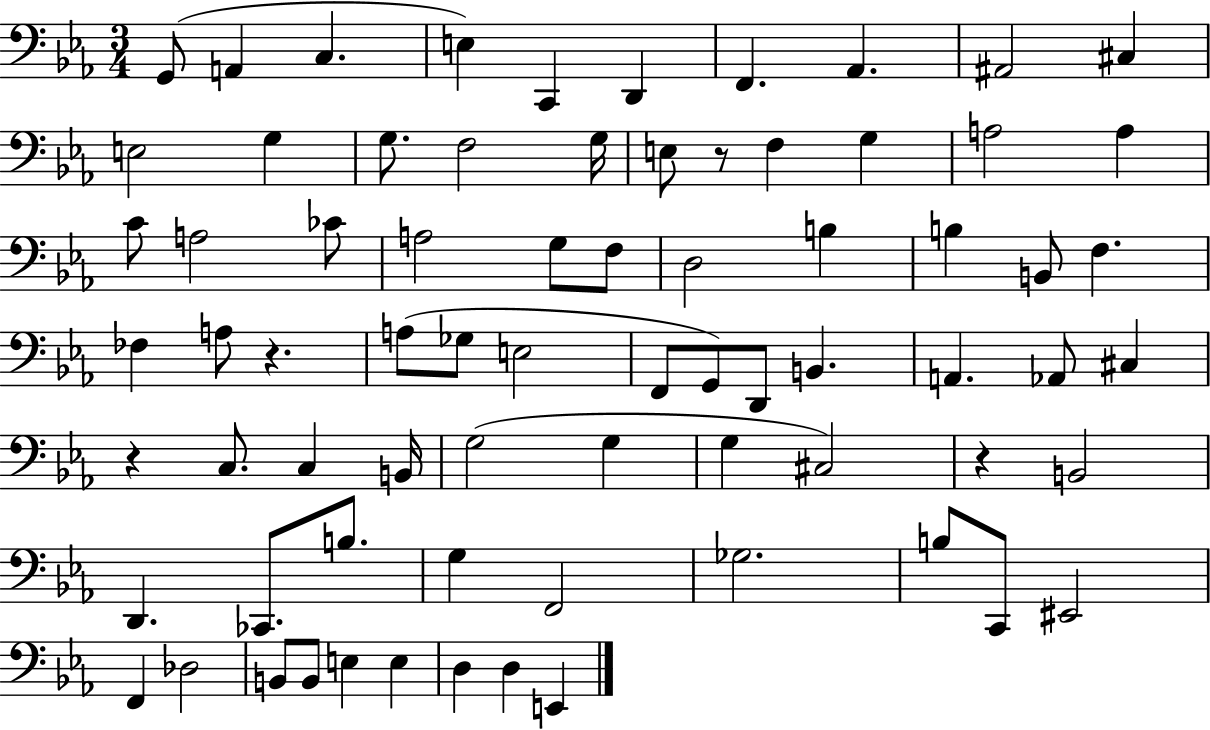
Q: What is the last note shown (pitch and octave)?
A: E2